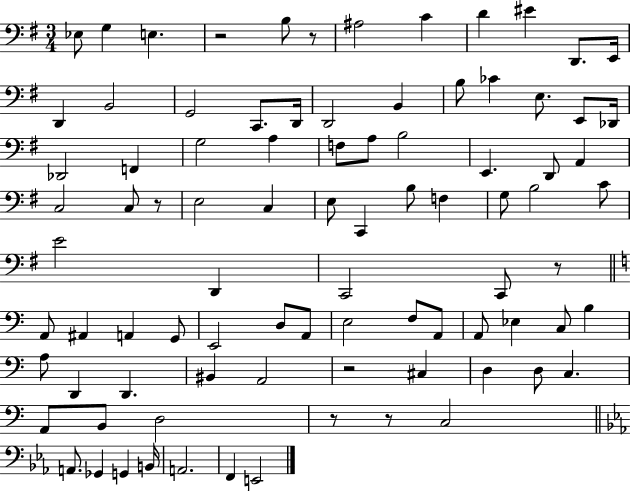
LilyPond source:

{
  \clef bass
  \numericTimeSignature
  \time 3/4
  \key g \major
  ees8 g4 e4. | r2 b8 r8 | ais2 c'4 | d'4 eis'4 d,8. e,16 | \break d,4 b,2 | g,2 c,8. d,16 | d,2 b,4 | b8 ces'4 e8. e,8 des,16 | \break des,2 f,4 | g2 a4 | f8 a8 b2 | e,4. d,8 a,4 | \break c2 c8 r8 | e2 c4 | e8 c,4 b8 f4 | g8 b2 c'8 | \break e'2 d,4 | c,2 c,8 r8 | \bar "||" \break \key c \major a,8 ais,4 a,4 g,8 | e,2 d8 a,8 | e2 f8 a,8 | a,8 ees4 c8 b4 | \break a8 d,4 d,4. | bis,4 a,2 | r2 cis4 | d4 d8 c4. | \break a,8 b,8 d2 | r8 r8 c2 | \bar "||" \break \key ees \major a,8. ges,4 g,4 b,16 | a,2. | f,4 e,2 | \bar "|."
}